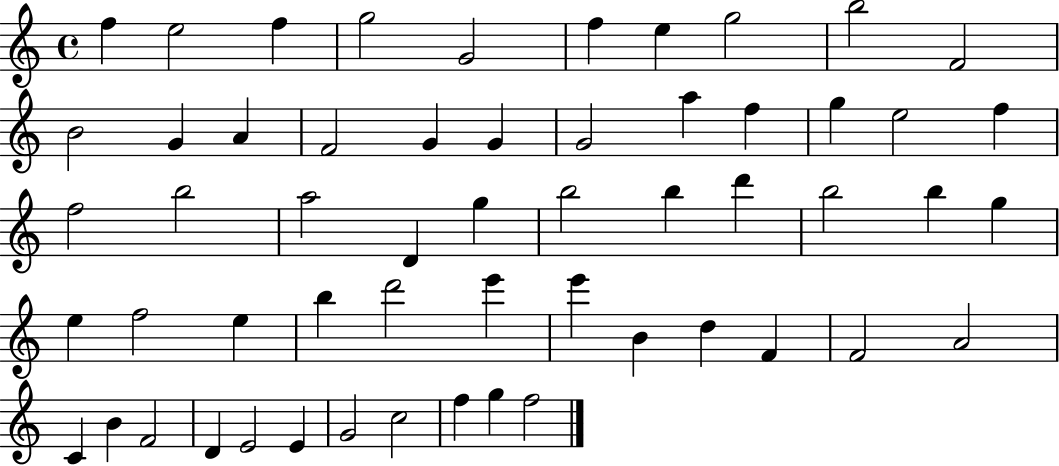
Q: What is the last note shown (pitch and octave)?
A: F5